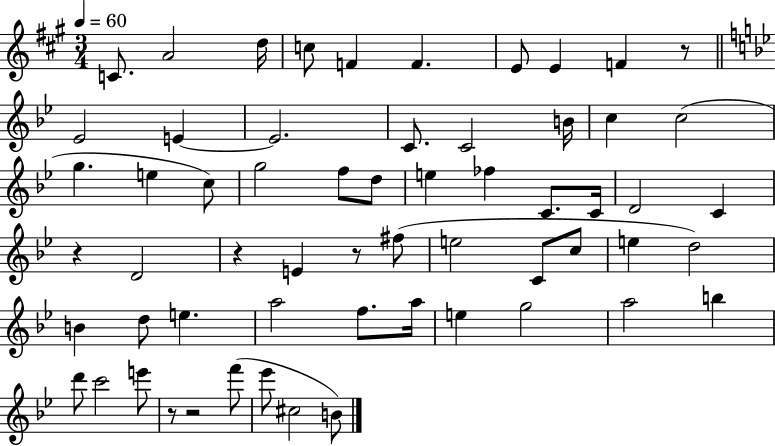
X:1
T:
M:3/4
L:1/8
Q:1/4=60
K:A
=C3/2 A4 d/2 | =c =F2 =F3 | E E2 =F2 z ||
K:Bb
E4 =E2- | =E6 | C3/2 C4 =B/2 | c2 (c4 |
g3 =e2 c) | g4 f d | =e2 _f2 C3/2 C/2 | D4 C2 |
z2 D4 | z2 =E2 z (^f | =e4 C c | =e2 d4) |
=B2 d =e3 | a4 f3/2 a/2 | =e2 g4 | a4 =b2 |
d' c'4 =e' | z z4 (f' | e' ^c4 =B) |]